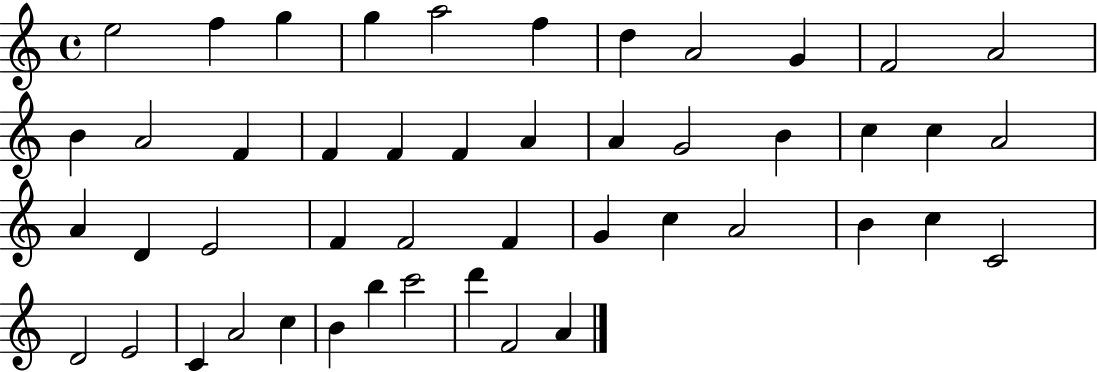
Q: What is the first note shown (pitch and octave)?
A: E5